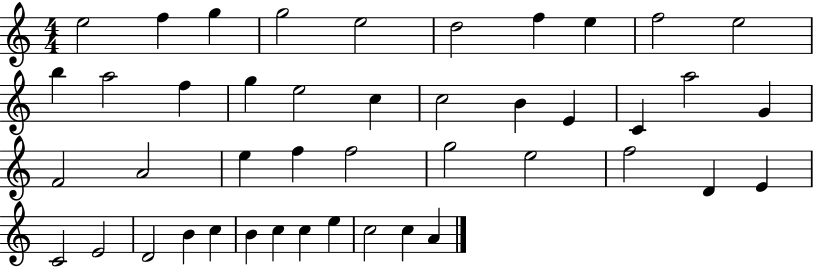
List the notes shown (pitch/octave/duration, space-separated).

E5/h F5/q G5/q G5/h E5/h D5/h F5/q E5/q F5/h E5/h B5/q A5/h F5/q G5/q E5/h C5/q C5/h B4/q E4/q C4/q A5/h G4/q F4/h A4/h E5/q F5/q F5/h G5/h E5/h F5/h D4/q E4/q C4/h E4/h D4/h B4/q C5/q B4/q C5/q C5/q E5/q C5/h C5/q A4/q